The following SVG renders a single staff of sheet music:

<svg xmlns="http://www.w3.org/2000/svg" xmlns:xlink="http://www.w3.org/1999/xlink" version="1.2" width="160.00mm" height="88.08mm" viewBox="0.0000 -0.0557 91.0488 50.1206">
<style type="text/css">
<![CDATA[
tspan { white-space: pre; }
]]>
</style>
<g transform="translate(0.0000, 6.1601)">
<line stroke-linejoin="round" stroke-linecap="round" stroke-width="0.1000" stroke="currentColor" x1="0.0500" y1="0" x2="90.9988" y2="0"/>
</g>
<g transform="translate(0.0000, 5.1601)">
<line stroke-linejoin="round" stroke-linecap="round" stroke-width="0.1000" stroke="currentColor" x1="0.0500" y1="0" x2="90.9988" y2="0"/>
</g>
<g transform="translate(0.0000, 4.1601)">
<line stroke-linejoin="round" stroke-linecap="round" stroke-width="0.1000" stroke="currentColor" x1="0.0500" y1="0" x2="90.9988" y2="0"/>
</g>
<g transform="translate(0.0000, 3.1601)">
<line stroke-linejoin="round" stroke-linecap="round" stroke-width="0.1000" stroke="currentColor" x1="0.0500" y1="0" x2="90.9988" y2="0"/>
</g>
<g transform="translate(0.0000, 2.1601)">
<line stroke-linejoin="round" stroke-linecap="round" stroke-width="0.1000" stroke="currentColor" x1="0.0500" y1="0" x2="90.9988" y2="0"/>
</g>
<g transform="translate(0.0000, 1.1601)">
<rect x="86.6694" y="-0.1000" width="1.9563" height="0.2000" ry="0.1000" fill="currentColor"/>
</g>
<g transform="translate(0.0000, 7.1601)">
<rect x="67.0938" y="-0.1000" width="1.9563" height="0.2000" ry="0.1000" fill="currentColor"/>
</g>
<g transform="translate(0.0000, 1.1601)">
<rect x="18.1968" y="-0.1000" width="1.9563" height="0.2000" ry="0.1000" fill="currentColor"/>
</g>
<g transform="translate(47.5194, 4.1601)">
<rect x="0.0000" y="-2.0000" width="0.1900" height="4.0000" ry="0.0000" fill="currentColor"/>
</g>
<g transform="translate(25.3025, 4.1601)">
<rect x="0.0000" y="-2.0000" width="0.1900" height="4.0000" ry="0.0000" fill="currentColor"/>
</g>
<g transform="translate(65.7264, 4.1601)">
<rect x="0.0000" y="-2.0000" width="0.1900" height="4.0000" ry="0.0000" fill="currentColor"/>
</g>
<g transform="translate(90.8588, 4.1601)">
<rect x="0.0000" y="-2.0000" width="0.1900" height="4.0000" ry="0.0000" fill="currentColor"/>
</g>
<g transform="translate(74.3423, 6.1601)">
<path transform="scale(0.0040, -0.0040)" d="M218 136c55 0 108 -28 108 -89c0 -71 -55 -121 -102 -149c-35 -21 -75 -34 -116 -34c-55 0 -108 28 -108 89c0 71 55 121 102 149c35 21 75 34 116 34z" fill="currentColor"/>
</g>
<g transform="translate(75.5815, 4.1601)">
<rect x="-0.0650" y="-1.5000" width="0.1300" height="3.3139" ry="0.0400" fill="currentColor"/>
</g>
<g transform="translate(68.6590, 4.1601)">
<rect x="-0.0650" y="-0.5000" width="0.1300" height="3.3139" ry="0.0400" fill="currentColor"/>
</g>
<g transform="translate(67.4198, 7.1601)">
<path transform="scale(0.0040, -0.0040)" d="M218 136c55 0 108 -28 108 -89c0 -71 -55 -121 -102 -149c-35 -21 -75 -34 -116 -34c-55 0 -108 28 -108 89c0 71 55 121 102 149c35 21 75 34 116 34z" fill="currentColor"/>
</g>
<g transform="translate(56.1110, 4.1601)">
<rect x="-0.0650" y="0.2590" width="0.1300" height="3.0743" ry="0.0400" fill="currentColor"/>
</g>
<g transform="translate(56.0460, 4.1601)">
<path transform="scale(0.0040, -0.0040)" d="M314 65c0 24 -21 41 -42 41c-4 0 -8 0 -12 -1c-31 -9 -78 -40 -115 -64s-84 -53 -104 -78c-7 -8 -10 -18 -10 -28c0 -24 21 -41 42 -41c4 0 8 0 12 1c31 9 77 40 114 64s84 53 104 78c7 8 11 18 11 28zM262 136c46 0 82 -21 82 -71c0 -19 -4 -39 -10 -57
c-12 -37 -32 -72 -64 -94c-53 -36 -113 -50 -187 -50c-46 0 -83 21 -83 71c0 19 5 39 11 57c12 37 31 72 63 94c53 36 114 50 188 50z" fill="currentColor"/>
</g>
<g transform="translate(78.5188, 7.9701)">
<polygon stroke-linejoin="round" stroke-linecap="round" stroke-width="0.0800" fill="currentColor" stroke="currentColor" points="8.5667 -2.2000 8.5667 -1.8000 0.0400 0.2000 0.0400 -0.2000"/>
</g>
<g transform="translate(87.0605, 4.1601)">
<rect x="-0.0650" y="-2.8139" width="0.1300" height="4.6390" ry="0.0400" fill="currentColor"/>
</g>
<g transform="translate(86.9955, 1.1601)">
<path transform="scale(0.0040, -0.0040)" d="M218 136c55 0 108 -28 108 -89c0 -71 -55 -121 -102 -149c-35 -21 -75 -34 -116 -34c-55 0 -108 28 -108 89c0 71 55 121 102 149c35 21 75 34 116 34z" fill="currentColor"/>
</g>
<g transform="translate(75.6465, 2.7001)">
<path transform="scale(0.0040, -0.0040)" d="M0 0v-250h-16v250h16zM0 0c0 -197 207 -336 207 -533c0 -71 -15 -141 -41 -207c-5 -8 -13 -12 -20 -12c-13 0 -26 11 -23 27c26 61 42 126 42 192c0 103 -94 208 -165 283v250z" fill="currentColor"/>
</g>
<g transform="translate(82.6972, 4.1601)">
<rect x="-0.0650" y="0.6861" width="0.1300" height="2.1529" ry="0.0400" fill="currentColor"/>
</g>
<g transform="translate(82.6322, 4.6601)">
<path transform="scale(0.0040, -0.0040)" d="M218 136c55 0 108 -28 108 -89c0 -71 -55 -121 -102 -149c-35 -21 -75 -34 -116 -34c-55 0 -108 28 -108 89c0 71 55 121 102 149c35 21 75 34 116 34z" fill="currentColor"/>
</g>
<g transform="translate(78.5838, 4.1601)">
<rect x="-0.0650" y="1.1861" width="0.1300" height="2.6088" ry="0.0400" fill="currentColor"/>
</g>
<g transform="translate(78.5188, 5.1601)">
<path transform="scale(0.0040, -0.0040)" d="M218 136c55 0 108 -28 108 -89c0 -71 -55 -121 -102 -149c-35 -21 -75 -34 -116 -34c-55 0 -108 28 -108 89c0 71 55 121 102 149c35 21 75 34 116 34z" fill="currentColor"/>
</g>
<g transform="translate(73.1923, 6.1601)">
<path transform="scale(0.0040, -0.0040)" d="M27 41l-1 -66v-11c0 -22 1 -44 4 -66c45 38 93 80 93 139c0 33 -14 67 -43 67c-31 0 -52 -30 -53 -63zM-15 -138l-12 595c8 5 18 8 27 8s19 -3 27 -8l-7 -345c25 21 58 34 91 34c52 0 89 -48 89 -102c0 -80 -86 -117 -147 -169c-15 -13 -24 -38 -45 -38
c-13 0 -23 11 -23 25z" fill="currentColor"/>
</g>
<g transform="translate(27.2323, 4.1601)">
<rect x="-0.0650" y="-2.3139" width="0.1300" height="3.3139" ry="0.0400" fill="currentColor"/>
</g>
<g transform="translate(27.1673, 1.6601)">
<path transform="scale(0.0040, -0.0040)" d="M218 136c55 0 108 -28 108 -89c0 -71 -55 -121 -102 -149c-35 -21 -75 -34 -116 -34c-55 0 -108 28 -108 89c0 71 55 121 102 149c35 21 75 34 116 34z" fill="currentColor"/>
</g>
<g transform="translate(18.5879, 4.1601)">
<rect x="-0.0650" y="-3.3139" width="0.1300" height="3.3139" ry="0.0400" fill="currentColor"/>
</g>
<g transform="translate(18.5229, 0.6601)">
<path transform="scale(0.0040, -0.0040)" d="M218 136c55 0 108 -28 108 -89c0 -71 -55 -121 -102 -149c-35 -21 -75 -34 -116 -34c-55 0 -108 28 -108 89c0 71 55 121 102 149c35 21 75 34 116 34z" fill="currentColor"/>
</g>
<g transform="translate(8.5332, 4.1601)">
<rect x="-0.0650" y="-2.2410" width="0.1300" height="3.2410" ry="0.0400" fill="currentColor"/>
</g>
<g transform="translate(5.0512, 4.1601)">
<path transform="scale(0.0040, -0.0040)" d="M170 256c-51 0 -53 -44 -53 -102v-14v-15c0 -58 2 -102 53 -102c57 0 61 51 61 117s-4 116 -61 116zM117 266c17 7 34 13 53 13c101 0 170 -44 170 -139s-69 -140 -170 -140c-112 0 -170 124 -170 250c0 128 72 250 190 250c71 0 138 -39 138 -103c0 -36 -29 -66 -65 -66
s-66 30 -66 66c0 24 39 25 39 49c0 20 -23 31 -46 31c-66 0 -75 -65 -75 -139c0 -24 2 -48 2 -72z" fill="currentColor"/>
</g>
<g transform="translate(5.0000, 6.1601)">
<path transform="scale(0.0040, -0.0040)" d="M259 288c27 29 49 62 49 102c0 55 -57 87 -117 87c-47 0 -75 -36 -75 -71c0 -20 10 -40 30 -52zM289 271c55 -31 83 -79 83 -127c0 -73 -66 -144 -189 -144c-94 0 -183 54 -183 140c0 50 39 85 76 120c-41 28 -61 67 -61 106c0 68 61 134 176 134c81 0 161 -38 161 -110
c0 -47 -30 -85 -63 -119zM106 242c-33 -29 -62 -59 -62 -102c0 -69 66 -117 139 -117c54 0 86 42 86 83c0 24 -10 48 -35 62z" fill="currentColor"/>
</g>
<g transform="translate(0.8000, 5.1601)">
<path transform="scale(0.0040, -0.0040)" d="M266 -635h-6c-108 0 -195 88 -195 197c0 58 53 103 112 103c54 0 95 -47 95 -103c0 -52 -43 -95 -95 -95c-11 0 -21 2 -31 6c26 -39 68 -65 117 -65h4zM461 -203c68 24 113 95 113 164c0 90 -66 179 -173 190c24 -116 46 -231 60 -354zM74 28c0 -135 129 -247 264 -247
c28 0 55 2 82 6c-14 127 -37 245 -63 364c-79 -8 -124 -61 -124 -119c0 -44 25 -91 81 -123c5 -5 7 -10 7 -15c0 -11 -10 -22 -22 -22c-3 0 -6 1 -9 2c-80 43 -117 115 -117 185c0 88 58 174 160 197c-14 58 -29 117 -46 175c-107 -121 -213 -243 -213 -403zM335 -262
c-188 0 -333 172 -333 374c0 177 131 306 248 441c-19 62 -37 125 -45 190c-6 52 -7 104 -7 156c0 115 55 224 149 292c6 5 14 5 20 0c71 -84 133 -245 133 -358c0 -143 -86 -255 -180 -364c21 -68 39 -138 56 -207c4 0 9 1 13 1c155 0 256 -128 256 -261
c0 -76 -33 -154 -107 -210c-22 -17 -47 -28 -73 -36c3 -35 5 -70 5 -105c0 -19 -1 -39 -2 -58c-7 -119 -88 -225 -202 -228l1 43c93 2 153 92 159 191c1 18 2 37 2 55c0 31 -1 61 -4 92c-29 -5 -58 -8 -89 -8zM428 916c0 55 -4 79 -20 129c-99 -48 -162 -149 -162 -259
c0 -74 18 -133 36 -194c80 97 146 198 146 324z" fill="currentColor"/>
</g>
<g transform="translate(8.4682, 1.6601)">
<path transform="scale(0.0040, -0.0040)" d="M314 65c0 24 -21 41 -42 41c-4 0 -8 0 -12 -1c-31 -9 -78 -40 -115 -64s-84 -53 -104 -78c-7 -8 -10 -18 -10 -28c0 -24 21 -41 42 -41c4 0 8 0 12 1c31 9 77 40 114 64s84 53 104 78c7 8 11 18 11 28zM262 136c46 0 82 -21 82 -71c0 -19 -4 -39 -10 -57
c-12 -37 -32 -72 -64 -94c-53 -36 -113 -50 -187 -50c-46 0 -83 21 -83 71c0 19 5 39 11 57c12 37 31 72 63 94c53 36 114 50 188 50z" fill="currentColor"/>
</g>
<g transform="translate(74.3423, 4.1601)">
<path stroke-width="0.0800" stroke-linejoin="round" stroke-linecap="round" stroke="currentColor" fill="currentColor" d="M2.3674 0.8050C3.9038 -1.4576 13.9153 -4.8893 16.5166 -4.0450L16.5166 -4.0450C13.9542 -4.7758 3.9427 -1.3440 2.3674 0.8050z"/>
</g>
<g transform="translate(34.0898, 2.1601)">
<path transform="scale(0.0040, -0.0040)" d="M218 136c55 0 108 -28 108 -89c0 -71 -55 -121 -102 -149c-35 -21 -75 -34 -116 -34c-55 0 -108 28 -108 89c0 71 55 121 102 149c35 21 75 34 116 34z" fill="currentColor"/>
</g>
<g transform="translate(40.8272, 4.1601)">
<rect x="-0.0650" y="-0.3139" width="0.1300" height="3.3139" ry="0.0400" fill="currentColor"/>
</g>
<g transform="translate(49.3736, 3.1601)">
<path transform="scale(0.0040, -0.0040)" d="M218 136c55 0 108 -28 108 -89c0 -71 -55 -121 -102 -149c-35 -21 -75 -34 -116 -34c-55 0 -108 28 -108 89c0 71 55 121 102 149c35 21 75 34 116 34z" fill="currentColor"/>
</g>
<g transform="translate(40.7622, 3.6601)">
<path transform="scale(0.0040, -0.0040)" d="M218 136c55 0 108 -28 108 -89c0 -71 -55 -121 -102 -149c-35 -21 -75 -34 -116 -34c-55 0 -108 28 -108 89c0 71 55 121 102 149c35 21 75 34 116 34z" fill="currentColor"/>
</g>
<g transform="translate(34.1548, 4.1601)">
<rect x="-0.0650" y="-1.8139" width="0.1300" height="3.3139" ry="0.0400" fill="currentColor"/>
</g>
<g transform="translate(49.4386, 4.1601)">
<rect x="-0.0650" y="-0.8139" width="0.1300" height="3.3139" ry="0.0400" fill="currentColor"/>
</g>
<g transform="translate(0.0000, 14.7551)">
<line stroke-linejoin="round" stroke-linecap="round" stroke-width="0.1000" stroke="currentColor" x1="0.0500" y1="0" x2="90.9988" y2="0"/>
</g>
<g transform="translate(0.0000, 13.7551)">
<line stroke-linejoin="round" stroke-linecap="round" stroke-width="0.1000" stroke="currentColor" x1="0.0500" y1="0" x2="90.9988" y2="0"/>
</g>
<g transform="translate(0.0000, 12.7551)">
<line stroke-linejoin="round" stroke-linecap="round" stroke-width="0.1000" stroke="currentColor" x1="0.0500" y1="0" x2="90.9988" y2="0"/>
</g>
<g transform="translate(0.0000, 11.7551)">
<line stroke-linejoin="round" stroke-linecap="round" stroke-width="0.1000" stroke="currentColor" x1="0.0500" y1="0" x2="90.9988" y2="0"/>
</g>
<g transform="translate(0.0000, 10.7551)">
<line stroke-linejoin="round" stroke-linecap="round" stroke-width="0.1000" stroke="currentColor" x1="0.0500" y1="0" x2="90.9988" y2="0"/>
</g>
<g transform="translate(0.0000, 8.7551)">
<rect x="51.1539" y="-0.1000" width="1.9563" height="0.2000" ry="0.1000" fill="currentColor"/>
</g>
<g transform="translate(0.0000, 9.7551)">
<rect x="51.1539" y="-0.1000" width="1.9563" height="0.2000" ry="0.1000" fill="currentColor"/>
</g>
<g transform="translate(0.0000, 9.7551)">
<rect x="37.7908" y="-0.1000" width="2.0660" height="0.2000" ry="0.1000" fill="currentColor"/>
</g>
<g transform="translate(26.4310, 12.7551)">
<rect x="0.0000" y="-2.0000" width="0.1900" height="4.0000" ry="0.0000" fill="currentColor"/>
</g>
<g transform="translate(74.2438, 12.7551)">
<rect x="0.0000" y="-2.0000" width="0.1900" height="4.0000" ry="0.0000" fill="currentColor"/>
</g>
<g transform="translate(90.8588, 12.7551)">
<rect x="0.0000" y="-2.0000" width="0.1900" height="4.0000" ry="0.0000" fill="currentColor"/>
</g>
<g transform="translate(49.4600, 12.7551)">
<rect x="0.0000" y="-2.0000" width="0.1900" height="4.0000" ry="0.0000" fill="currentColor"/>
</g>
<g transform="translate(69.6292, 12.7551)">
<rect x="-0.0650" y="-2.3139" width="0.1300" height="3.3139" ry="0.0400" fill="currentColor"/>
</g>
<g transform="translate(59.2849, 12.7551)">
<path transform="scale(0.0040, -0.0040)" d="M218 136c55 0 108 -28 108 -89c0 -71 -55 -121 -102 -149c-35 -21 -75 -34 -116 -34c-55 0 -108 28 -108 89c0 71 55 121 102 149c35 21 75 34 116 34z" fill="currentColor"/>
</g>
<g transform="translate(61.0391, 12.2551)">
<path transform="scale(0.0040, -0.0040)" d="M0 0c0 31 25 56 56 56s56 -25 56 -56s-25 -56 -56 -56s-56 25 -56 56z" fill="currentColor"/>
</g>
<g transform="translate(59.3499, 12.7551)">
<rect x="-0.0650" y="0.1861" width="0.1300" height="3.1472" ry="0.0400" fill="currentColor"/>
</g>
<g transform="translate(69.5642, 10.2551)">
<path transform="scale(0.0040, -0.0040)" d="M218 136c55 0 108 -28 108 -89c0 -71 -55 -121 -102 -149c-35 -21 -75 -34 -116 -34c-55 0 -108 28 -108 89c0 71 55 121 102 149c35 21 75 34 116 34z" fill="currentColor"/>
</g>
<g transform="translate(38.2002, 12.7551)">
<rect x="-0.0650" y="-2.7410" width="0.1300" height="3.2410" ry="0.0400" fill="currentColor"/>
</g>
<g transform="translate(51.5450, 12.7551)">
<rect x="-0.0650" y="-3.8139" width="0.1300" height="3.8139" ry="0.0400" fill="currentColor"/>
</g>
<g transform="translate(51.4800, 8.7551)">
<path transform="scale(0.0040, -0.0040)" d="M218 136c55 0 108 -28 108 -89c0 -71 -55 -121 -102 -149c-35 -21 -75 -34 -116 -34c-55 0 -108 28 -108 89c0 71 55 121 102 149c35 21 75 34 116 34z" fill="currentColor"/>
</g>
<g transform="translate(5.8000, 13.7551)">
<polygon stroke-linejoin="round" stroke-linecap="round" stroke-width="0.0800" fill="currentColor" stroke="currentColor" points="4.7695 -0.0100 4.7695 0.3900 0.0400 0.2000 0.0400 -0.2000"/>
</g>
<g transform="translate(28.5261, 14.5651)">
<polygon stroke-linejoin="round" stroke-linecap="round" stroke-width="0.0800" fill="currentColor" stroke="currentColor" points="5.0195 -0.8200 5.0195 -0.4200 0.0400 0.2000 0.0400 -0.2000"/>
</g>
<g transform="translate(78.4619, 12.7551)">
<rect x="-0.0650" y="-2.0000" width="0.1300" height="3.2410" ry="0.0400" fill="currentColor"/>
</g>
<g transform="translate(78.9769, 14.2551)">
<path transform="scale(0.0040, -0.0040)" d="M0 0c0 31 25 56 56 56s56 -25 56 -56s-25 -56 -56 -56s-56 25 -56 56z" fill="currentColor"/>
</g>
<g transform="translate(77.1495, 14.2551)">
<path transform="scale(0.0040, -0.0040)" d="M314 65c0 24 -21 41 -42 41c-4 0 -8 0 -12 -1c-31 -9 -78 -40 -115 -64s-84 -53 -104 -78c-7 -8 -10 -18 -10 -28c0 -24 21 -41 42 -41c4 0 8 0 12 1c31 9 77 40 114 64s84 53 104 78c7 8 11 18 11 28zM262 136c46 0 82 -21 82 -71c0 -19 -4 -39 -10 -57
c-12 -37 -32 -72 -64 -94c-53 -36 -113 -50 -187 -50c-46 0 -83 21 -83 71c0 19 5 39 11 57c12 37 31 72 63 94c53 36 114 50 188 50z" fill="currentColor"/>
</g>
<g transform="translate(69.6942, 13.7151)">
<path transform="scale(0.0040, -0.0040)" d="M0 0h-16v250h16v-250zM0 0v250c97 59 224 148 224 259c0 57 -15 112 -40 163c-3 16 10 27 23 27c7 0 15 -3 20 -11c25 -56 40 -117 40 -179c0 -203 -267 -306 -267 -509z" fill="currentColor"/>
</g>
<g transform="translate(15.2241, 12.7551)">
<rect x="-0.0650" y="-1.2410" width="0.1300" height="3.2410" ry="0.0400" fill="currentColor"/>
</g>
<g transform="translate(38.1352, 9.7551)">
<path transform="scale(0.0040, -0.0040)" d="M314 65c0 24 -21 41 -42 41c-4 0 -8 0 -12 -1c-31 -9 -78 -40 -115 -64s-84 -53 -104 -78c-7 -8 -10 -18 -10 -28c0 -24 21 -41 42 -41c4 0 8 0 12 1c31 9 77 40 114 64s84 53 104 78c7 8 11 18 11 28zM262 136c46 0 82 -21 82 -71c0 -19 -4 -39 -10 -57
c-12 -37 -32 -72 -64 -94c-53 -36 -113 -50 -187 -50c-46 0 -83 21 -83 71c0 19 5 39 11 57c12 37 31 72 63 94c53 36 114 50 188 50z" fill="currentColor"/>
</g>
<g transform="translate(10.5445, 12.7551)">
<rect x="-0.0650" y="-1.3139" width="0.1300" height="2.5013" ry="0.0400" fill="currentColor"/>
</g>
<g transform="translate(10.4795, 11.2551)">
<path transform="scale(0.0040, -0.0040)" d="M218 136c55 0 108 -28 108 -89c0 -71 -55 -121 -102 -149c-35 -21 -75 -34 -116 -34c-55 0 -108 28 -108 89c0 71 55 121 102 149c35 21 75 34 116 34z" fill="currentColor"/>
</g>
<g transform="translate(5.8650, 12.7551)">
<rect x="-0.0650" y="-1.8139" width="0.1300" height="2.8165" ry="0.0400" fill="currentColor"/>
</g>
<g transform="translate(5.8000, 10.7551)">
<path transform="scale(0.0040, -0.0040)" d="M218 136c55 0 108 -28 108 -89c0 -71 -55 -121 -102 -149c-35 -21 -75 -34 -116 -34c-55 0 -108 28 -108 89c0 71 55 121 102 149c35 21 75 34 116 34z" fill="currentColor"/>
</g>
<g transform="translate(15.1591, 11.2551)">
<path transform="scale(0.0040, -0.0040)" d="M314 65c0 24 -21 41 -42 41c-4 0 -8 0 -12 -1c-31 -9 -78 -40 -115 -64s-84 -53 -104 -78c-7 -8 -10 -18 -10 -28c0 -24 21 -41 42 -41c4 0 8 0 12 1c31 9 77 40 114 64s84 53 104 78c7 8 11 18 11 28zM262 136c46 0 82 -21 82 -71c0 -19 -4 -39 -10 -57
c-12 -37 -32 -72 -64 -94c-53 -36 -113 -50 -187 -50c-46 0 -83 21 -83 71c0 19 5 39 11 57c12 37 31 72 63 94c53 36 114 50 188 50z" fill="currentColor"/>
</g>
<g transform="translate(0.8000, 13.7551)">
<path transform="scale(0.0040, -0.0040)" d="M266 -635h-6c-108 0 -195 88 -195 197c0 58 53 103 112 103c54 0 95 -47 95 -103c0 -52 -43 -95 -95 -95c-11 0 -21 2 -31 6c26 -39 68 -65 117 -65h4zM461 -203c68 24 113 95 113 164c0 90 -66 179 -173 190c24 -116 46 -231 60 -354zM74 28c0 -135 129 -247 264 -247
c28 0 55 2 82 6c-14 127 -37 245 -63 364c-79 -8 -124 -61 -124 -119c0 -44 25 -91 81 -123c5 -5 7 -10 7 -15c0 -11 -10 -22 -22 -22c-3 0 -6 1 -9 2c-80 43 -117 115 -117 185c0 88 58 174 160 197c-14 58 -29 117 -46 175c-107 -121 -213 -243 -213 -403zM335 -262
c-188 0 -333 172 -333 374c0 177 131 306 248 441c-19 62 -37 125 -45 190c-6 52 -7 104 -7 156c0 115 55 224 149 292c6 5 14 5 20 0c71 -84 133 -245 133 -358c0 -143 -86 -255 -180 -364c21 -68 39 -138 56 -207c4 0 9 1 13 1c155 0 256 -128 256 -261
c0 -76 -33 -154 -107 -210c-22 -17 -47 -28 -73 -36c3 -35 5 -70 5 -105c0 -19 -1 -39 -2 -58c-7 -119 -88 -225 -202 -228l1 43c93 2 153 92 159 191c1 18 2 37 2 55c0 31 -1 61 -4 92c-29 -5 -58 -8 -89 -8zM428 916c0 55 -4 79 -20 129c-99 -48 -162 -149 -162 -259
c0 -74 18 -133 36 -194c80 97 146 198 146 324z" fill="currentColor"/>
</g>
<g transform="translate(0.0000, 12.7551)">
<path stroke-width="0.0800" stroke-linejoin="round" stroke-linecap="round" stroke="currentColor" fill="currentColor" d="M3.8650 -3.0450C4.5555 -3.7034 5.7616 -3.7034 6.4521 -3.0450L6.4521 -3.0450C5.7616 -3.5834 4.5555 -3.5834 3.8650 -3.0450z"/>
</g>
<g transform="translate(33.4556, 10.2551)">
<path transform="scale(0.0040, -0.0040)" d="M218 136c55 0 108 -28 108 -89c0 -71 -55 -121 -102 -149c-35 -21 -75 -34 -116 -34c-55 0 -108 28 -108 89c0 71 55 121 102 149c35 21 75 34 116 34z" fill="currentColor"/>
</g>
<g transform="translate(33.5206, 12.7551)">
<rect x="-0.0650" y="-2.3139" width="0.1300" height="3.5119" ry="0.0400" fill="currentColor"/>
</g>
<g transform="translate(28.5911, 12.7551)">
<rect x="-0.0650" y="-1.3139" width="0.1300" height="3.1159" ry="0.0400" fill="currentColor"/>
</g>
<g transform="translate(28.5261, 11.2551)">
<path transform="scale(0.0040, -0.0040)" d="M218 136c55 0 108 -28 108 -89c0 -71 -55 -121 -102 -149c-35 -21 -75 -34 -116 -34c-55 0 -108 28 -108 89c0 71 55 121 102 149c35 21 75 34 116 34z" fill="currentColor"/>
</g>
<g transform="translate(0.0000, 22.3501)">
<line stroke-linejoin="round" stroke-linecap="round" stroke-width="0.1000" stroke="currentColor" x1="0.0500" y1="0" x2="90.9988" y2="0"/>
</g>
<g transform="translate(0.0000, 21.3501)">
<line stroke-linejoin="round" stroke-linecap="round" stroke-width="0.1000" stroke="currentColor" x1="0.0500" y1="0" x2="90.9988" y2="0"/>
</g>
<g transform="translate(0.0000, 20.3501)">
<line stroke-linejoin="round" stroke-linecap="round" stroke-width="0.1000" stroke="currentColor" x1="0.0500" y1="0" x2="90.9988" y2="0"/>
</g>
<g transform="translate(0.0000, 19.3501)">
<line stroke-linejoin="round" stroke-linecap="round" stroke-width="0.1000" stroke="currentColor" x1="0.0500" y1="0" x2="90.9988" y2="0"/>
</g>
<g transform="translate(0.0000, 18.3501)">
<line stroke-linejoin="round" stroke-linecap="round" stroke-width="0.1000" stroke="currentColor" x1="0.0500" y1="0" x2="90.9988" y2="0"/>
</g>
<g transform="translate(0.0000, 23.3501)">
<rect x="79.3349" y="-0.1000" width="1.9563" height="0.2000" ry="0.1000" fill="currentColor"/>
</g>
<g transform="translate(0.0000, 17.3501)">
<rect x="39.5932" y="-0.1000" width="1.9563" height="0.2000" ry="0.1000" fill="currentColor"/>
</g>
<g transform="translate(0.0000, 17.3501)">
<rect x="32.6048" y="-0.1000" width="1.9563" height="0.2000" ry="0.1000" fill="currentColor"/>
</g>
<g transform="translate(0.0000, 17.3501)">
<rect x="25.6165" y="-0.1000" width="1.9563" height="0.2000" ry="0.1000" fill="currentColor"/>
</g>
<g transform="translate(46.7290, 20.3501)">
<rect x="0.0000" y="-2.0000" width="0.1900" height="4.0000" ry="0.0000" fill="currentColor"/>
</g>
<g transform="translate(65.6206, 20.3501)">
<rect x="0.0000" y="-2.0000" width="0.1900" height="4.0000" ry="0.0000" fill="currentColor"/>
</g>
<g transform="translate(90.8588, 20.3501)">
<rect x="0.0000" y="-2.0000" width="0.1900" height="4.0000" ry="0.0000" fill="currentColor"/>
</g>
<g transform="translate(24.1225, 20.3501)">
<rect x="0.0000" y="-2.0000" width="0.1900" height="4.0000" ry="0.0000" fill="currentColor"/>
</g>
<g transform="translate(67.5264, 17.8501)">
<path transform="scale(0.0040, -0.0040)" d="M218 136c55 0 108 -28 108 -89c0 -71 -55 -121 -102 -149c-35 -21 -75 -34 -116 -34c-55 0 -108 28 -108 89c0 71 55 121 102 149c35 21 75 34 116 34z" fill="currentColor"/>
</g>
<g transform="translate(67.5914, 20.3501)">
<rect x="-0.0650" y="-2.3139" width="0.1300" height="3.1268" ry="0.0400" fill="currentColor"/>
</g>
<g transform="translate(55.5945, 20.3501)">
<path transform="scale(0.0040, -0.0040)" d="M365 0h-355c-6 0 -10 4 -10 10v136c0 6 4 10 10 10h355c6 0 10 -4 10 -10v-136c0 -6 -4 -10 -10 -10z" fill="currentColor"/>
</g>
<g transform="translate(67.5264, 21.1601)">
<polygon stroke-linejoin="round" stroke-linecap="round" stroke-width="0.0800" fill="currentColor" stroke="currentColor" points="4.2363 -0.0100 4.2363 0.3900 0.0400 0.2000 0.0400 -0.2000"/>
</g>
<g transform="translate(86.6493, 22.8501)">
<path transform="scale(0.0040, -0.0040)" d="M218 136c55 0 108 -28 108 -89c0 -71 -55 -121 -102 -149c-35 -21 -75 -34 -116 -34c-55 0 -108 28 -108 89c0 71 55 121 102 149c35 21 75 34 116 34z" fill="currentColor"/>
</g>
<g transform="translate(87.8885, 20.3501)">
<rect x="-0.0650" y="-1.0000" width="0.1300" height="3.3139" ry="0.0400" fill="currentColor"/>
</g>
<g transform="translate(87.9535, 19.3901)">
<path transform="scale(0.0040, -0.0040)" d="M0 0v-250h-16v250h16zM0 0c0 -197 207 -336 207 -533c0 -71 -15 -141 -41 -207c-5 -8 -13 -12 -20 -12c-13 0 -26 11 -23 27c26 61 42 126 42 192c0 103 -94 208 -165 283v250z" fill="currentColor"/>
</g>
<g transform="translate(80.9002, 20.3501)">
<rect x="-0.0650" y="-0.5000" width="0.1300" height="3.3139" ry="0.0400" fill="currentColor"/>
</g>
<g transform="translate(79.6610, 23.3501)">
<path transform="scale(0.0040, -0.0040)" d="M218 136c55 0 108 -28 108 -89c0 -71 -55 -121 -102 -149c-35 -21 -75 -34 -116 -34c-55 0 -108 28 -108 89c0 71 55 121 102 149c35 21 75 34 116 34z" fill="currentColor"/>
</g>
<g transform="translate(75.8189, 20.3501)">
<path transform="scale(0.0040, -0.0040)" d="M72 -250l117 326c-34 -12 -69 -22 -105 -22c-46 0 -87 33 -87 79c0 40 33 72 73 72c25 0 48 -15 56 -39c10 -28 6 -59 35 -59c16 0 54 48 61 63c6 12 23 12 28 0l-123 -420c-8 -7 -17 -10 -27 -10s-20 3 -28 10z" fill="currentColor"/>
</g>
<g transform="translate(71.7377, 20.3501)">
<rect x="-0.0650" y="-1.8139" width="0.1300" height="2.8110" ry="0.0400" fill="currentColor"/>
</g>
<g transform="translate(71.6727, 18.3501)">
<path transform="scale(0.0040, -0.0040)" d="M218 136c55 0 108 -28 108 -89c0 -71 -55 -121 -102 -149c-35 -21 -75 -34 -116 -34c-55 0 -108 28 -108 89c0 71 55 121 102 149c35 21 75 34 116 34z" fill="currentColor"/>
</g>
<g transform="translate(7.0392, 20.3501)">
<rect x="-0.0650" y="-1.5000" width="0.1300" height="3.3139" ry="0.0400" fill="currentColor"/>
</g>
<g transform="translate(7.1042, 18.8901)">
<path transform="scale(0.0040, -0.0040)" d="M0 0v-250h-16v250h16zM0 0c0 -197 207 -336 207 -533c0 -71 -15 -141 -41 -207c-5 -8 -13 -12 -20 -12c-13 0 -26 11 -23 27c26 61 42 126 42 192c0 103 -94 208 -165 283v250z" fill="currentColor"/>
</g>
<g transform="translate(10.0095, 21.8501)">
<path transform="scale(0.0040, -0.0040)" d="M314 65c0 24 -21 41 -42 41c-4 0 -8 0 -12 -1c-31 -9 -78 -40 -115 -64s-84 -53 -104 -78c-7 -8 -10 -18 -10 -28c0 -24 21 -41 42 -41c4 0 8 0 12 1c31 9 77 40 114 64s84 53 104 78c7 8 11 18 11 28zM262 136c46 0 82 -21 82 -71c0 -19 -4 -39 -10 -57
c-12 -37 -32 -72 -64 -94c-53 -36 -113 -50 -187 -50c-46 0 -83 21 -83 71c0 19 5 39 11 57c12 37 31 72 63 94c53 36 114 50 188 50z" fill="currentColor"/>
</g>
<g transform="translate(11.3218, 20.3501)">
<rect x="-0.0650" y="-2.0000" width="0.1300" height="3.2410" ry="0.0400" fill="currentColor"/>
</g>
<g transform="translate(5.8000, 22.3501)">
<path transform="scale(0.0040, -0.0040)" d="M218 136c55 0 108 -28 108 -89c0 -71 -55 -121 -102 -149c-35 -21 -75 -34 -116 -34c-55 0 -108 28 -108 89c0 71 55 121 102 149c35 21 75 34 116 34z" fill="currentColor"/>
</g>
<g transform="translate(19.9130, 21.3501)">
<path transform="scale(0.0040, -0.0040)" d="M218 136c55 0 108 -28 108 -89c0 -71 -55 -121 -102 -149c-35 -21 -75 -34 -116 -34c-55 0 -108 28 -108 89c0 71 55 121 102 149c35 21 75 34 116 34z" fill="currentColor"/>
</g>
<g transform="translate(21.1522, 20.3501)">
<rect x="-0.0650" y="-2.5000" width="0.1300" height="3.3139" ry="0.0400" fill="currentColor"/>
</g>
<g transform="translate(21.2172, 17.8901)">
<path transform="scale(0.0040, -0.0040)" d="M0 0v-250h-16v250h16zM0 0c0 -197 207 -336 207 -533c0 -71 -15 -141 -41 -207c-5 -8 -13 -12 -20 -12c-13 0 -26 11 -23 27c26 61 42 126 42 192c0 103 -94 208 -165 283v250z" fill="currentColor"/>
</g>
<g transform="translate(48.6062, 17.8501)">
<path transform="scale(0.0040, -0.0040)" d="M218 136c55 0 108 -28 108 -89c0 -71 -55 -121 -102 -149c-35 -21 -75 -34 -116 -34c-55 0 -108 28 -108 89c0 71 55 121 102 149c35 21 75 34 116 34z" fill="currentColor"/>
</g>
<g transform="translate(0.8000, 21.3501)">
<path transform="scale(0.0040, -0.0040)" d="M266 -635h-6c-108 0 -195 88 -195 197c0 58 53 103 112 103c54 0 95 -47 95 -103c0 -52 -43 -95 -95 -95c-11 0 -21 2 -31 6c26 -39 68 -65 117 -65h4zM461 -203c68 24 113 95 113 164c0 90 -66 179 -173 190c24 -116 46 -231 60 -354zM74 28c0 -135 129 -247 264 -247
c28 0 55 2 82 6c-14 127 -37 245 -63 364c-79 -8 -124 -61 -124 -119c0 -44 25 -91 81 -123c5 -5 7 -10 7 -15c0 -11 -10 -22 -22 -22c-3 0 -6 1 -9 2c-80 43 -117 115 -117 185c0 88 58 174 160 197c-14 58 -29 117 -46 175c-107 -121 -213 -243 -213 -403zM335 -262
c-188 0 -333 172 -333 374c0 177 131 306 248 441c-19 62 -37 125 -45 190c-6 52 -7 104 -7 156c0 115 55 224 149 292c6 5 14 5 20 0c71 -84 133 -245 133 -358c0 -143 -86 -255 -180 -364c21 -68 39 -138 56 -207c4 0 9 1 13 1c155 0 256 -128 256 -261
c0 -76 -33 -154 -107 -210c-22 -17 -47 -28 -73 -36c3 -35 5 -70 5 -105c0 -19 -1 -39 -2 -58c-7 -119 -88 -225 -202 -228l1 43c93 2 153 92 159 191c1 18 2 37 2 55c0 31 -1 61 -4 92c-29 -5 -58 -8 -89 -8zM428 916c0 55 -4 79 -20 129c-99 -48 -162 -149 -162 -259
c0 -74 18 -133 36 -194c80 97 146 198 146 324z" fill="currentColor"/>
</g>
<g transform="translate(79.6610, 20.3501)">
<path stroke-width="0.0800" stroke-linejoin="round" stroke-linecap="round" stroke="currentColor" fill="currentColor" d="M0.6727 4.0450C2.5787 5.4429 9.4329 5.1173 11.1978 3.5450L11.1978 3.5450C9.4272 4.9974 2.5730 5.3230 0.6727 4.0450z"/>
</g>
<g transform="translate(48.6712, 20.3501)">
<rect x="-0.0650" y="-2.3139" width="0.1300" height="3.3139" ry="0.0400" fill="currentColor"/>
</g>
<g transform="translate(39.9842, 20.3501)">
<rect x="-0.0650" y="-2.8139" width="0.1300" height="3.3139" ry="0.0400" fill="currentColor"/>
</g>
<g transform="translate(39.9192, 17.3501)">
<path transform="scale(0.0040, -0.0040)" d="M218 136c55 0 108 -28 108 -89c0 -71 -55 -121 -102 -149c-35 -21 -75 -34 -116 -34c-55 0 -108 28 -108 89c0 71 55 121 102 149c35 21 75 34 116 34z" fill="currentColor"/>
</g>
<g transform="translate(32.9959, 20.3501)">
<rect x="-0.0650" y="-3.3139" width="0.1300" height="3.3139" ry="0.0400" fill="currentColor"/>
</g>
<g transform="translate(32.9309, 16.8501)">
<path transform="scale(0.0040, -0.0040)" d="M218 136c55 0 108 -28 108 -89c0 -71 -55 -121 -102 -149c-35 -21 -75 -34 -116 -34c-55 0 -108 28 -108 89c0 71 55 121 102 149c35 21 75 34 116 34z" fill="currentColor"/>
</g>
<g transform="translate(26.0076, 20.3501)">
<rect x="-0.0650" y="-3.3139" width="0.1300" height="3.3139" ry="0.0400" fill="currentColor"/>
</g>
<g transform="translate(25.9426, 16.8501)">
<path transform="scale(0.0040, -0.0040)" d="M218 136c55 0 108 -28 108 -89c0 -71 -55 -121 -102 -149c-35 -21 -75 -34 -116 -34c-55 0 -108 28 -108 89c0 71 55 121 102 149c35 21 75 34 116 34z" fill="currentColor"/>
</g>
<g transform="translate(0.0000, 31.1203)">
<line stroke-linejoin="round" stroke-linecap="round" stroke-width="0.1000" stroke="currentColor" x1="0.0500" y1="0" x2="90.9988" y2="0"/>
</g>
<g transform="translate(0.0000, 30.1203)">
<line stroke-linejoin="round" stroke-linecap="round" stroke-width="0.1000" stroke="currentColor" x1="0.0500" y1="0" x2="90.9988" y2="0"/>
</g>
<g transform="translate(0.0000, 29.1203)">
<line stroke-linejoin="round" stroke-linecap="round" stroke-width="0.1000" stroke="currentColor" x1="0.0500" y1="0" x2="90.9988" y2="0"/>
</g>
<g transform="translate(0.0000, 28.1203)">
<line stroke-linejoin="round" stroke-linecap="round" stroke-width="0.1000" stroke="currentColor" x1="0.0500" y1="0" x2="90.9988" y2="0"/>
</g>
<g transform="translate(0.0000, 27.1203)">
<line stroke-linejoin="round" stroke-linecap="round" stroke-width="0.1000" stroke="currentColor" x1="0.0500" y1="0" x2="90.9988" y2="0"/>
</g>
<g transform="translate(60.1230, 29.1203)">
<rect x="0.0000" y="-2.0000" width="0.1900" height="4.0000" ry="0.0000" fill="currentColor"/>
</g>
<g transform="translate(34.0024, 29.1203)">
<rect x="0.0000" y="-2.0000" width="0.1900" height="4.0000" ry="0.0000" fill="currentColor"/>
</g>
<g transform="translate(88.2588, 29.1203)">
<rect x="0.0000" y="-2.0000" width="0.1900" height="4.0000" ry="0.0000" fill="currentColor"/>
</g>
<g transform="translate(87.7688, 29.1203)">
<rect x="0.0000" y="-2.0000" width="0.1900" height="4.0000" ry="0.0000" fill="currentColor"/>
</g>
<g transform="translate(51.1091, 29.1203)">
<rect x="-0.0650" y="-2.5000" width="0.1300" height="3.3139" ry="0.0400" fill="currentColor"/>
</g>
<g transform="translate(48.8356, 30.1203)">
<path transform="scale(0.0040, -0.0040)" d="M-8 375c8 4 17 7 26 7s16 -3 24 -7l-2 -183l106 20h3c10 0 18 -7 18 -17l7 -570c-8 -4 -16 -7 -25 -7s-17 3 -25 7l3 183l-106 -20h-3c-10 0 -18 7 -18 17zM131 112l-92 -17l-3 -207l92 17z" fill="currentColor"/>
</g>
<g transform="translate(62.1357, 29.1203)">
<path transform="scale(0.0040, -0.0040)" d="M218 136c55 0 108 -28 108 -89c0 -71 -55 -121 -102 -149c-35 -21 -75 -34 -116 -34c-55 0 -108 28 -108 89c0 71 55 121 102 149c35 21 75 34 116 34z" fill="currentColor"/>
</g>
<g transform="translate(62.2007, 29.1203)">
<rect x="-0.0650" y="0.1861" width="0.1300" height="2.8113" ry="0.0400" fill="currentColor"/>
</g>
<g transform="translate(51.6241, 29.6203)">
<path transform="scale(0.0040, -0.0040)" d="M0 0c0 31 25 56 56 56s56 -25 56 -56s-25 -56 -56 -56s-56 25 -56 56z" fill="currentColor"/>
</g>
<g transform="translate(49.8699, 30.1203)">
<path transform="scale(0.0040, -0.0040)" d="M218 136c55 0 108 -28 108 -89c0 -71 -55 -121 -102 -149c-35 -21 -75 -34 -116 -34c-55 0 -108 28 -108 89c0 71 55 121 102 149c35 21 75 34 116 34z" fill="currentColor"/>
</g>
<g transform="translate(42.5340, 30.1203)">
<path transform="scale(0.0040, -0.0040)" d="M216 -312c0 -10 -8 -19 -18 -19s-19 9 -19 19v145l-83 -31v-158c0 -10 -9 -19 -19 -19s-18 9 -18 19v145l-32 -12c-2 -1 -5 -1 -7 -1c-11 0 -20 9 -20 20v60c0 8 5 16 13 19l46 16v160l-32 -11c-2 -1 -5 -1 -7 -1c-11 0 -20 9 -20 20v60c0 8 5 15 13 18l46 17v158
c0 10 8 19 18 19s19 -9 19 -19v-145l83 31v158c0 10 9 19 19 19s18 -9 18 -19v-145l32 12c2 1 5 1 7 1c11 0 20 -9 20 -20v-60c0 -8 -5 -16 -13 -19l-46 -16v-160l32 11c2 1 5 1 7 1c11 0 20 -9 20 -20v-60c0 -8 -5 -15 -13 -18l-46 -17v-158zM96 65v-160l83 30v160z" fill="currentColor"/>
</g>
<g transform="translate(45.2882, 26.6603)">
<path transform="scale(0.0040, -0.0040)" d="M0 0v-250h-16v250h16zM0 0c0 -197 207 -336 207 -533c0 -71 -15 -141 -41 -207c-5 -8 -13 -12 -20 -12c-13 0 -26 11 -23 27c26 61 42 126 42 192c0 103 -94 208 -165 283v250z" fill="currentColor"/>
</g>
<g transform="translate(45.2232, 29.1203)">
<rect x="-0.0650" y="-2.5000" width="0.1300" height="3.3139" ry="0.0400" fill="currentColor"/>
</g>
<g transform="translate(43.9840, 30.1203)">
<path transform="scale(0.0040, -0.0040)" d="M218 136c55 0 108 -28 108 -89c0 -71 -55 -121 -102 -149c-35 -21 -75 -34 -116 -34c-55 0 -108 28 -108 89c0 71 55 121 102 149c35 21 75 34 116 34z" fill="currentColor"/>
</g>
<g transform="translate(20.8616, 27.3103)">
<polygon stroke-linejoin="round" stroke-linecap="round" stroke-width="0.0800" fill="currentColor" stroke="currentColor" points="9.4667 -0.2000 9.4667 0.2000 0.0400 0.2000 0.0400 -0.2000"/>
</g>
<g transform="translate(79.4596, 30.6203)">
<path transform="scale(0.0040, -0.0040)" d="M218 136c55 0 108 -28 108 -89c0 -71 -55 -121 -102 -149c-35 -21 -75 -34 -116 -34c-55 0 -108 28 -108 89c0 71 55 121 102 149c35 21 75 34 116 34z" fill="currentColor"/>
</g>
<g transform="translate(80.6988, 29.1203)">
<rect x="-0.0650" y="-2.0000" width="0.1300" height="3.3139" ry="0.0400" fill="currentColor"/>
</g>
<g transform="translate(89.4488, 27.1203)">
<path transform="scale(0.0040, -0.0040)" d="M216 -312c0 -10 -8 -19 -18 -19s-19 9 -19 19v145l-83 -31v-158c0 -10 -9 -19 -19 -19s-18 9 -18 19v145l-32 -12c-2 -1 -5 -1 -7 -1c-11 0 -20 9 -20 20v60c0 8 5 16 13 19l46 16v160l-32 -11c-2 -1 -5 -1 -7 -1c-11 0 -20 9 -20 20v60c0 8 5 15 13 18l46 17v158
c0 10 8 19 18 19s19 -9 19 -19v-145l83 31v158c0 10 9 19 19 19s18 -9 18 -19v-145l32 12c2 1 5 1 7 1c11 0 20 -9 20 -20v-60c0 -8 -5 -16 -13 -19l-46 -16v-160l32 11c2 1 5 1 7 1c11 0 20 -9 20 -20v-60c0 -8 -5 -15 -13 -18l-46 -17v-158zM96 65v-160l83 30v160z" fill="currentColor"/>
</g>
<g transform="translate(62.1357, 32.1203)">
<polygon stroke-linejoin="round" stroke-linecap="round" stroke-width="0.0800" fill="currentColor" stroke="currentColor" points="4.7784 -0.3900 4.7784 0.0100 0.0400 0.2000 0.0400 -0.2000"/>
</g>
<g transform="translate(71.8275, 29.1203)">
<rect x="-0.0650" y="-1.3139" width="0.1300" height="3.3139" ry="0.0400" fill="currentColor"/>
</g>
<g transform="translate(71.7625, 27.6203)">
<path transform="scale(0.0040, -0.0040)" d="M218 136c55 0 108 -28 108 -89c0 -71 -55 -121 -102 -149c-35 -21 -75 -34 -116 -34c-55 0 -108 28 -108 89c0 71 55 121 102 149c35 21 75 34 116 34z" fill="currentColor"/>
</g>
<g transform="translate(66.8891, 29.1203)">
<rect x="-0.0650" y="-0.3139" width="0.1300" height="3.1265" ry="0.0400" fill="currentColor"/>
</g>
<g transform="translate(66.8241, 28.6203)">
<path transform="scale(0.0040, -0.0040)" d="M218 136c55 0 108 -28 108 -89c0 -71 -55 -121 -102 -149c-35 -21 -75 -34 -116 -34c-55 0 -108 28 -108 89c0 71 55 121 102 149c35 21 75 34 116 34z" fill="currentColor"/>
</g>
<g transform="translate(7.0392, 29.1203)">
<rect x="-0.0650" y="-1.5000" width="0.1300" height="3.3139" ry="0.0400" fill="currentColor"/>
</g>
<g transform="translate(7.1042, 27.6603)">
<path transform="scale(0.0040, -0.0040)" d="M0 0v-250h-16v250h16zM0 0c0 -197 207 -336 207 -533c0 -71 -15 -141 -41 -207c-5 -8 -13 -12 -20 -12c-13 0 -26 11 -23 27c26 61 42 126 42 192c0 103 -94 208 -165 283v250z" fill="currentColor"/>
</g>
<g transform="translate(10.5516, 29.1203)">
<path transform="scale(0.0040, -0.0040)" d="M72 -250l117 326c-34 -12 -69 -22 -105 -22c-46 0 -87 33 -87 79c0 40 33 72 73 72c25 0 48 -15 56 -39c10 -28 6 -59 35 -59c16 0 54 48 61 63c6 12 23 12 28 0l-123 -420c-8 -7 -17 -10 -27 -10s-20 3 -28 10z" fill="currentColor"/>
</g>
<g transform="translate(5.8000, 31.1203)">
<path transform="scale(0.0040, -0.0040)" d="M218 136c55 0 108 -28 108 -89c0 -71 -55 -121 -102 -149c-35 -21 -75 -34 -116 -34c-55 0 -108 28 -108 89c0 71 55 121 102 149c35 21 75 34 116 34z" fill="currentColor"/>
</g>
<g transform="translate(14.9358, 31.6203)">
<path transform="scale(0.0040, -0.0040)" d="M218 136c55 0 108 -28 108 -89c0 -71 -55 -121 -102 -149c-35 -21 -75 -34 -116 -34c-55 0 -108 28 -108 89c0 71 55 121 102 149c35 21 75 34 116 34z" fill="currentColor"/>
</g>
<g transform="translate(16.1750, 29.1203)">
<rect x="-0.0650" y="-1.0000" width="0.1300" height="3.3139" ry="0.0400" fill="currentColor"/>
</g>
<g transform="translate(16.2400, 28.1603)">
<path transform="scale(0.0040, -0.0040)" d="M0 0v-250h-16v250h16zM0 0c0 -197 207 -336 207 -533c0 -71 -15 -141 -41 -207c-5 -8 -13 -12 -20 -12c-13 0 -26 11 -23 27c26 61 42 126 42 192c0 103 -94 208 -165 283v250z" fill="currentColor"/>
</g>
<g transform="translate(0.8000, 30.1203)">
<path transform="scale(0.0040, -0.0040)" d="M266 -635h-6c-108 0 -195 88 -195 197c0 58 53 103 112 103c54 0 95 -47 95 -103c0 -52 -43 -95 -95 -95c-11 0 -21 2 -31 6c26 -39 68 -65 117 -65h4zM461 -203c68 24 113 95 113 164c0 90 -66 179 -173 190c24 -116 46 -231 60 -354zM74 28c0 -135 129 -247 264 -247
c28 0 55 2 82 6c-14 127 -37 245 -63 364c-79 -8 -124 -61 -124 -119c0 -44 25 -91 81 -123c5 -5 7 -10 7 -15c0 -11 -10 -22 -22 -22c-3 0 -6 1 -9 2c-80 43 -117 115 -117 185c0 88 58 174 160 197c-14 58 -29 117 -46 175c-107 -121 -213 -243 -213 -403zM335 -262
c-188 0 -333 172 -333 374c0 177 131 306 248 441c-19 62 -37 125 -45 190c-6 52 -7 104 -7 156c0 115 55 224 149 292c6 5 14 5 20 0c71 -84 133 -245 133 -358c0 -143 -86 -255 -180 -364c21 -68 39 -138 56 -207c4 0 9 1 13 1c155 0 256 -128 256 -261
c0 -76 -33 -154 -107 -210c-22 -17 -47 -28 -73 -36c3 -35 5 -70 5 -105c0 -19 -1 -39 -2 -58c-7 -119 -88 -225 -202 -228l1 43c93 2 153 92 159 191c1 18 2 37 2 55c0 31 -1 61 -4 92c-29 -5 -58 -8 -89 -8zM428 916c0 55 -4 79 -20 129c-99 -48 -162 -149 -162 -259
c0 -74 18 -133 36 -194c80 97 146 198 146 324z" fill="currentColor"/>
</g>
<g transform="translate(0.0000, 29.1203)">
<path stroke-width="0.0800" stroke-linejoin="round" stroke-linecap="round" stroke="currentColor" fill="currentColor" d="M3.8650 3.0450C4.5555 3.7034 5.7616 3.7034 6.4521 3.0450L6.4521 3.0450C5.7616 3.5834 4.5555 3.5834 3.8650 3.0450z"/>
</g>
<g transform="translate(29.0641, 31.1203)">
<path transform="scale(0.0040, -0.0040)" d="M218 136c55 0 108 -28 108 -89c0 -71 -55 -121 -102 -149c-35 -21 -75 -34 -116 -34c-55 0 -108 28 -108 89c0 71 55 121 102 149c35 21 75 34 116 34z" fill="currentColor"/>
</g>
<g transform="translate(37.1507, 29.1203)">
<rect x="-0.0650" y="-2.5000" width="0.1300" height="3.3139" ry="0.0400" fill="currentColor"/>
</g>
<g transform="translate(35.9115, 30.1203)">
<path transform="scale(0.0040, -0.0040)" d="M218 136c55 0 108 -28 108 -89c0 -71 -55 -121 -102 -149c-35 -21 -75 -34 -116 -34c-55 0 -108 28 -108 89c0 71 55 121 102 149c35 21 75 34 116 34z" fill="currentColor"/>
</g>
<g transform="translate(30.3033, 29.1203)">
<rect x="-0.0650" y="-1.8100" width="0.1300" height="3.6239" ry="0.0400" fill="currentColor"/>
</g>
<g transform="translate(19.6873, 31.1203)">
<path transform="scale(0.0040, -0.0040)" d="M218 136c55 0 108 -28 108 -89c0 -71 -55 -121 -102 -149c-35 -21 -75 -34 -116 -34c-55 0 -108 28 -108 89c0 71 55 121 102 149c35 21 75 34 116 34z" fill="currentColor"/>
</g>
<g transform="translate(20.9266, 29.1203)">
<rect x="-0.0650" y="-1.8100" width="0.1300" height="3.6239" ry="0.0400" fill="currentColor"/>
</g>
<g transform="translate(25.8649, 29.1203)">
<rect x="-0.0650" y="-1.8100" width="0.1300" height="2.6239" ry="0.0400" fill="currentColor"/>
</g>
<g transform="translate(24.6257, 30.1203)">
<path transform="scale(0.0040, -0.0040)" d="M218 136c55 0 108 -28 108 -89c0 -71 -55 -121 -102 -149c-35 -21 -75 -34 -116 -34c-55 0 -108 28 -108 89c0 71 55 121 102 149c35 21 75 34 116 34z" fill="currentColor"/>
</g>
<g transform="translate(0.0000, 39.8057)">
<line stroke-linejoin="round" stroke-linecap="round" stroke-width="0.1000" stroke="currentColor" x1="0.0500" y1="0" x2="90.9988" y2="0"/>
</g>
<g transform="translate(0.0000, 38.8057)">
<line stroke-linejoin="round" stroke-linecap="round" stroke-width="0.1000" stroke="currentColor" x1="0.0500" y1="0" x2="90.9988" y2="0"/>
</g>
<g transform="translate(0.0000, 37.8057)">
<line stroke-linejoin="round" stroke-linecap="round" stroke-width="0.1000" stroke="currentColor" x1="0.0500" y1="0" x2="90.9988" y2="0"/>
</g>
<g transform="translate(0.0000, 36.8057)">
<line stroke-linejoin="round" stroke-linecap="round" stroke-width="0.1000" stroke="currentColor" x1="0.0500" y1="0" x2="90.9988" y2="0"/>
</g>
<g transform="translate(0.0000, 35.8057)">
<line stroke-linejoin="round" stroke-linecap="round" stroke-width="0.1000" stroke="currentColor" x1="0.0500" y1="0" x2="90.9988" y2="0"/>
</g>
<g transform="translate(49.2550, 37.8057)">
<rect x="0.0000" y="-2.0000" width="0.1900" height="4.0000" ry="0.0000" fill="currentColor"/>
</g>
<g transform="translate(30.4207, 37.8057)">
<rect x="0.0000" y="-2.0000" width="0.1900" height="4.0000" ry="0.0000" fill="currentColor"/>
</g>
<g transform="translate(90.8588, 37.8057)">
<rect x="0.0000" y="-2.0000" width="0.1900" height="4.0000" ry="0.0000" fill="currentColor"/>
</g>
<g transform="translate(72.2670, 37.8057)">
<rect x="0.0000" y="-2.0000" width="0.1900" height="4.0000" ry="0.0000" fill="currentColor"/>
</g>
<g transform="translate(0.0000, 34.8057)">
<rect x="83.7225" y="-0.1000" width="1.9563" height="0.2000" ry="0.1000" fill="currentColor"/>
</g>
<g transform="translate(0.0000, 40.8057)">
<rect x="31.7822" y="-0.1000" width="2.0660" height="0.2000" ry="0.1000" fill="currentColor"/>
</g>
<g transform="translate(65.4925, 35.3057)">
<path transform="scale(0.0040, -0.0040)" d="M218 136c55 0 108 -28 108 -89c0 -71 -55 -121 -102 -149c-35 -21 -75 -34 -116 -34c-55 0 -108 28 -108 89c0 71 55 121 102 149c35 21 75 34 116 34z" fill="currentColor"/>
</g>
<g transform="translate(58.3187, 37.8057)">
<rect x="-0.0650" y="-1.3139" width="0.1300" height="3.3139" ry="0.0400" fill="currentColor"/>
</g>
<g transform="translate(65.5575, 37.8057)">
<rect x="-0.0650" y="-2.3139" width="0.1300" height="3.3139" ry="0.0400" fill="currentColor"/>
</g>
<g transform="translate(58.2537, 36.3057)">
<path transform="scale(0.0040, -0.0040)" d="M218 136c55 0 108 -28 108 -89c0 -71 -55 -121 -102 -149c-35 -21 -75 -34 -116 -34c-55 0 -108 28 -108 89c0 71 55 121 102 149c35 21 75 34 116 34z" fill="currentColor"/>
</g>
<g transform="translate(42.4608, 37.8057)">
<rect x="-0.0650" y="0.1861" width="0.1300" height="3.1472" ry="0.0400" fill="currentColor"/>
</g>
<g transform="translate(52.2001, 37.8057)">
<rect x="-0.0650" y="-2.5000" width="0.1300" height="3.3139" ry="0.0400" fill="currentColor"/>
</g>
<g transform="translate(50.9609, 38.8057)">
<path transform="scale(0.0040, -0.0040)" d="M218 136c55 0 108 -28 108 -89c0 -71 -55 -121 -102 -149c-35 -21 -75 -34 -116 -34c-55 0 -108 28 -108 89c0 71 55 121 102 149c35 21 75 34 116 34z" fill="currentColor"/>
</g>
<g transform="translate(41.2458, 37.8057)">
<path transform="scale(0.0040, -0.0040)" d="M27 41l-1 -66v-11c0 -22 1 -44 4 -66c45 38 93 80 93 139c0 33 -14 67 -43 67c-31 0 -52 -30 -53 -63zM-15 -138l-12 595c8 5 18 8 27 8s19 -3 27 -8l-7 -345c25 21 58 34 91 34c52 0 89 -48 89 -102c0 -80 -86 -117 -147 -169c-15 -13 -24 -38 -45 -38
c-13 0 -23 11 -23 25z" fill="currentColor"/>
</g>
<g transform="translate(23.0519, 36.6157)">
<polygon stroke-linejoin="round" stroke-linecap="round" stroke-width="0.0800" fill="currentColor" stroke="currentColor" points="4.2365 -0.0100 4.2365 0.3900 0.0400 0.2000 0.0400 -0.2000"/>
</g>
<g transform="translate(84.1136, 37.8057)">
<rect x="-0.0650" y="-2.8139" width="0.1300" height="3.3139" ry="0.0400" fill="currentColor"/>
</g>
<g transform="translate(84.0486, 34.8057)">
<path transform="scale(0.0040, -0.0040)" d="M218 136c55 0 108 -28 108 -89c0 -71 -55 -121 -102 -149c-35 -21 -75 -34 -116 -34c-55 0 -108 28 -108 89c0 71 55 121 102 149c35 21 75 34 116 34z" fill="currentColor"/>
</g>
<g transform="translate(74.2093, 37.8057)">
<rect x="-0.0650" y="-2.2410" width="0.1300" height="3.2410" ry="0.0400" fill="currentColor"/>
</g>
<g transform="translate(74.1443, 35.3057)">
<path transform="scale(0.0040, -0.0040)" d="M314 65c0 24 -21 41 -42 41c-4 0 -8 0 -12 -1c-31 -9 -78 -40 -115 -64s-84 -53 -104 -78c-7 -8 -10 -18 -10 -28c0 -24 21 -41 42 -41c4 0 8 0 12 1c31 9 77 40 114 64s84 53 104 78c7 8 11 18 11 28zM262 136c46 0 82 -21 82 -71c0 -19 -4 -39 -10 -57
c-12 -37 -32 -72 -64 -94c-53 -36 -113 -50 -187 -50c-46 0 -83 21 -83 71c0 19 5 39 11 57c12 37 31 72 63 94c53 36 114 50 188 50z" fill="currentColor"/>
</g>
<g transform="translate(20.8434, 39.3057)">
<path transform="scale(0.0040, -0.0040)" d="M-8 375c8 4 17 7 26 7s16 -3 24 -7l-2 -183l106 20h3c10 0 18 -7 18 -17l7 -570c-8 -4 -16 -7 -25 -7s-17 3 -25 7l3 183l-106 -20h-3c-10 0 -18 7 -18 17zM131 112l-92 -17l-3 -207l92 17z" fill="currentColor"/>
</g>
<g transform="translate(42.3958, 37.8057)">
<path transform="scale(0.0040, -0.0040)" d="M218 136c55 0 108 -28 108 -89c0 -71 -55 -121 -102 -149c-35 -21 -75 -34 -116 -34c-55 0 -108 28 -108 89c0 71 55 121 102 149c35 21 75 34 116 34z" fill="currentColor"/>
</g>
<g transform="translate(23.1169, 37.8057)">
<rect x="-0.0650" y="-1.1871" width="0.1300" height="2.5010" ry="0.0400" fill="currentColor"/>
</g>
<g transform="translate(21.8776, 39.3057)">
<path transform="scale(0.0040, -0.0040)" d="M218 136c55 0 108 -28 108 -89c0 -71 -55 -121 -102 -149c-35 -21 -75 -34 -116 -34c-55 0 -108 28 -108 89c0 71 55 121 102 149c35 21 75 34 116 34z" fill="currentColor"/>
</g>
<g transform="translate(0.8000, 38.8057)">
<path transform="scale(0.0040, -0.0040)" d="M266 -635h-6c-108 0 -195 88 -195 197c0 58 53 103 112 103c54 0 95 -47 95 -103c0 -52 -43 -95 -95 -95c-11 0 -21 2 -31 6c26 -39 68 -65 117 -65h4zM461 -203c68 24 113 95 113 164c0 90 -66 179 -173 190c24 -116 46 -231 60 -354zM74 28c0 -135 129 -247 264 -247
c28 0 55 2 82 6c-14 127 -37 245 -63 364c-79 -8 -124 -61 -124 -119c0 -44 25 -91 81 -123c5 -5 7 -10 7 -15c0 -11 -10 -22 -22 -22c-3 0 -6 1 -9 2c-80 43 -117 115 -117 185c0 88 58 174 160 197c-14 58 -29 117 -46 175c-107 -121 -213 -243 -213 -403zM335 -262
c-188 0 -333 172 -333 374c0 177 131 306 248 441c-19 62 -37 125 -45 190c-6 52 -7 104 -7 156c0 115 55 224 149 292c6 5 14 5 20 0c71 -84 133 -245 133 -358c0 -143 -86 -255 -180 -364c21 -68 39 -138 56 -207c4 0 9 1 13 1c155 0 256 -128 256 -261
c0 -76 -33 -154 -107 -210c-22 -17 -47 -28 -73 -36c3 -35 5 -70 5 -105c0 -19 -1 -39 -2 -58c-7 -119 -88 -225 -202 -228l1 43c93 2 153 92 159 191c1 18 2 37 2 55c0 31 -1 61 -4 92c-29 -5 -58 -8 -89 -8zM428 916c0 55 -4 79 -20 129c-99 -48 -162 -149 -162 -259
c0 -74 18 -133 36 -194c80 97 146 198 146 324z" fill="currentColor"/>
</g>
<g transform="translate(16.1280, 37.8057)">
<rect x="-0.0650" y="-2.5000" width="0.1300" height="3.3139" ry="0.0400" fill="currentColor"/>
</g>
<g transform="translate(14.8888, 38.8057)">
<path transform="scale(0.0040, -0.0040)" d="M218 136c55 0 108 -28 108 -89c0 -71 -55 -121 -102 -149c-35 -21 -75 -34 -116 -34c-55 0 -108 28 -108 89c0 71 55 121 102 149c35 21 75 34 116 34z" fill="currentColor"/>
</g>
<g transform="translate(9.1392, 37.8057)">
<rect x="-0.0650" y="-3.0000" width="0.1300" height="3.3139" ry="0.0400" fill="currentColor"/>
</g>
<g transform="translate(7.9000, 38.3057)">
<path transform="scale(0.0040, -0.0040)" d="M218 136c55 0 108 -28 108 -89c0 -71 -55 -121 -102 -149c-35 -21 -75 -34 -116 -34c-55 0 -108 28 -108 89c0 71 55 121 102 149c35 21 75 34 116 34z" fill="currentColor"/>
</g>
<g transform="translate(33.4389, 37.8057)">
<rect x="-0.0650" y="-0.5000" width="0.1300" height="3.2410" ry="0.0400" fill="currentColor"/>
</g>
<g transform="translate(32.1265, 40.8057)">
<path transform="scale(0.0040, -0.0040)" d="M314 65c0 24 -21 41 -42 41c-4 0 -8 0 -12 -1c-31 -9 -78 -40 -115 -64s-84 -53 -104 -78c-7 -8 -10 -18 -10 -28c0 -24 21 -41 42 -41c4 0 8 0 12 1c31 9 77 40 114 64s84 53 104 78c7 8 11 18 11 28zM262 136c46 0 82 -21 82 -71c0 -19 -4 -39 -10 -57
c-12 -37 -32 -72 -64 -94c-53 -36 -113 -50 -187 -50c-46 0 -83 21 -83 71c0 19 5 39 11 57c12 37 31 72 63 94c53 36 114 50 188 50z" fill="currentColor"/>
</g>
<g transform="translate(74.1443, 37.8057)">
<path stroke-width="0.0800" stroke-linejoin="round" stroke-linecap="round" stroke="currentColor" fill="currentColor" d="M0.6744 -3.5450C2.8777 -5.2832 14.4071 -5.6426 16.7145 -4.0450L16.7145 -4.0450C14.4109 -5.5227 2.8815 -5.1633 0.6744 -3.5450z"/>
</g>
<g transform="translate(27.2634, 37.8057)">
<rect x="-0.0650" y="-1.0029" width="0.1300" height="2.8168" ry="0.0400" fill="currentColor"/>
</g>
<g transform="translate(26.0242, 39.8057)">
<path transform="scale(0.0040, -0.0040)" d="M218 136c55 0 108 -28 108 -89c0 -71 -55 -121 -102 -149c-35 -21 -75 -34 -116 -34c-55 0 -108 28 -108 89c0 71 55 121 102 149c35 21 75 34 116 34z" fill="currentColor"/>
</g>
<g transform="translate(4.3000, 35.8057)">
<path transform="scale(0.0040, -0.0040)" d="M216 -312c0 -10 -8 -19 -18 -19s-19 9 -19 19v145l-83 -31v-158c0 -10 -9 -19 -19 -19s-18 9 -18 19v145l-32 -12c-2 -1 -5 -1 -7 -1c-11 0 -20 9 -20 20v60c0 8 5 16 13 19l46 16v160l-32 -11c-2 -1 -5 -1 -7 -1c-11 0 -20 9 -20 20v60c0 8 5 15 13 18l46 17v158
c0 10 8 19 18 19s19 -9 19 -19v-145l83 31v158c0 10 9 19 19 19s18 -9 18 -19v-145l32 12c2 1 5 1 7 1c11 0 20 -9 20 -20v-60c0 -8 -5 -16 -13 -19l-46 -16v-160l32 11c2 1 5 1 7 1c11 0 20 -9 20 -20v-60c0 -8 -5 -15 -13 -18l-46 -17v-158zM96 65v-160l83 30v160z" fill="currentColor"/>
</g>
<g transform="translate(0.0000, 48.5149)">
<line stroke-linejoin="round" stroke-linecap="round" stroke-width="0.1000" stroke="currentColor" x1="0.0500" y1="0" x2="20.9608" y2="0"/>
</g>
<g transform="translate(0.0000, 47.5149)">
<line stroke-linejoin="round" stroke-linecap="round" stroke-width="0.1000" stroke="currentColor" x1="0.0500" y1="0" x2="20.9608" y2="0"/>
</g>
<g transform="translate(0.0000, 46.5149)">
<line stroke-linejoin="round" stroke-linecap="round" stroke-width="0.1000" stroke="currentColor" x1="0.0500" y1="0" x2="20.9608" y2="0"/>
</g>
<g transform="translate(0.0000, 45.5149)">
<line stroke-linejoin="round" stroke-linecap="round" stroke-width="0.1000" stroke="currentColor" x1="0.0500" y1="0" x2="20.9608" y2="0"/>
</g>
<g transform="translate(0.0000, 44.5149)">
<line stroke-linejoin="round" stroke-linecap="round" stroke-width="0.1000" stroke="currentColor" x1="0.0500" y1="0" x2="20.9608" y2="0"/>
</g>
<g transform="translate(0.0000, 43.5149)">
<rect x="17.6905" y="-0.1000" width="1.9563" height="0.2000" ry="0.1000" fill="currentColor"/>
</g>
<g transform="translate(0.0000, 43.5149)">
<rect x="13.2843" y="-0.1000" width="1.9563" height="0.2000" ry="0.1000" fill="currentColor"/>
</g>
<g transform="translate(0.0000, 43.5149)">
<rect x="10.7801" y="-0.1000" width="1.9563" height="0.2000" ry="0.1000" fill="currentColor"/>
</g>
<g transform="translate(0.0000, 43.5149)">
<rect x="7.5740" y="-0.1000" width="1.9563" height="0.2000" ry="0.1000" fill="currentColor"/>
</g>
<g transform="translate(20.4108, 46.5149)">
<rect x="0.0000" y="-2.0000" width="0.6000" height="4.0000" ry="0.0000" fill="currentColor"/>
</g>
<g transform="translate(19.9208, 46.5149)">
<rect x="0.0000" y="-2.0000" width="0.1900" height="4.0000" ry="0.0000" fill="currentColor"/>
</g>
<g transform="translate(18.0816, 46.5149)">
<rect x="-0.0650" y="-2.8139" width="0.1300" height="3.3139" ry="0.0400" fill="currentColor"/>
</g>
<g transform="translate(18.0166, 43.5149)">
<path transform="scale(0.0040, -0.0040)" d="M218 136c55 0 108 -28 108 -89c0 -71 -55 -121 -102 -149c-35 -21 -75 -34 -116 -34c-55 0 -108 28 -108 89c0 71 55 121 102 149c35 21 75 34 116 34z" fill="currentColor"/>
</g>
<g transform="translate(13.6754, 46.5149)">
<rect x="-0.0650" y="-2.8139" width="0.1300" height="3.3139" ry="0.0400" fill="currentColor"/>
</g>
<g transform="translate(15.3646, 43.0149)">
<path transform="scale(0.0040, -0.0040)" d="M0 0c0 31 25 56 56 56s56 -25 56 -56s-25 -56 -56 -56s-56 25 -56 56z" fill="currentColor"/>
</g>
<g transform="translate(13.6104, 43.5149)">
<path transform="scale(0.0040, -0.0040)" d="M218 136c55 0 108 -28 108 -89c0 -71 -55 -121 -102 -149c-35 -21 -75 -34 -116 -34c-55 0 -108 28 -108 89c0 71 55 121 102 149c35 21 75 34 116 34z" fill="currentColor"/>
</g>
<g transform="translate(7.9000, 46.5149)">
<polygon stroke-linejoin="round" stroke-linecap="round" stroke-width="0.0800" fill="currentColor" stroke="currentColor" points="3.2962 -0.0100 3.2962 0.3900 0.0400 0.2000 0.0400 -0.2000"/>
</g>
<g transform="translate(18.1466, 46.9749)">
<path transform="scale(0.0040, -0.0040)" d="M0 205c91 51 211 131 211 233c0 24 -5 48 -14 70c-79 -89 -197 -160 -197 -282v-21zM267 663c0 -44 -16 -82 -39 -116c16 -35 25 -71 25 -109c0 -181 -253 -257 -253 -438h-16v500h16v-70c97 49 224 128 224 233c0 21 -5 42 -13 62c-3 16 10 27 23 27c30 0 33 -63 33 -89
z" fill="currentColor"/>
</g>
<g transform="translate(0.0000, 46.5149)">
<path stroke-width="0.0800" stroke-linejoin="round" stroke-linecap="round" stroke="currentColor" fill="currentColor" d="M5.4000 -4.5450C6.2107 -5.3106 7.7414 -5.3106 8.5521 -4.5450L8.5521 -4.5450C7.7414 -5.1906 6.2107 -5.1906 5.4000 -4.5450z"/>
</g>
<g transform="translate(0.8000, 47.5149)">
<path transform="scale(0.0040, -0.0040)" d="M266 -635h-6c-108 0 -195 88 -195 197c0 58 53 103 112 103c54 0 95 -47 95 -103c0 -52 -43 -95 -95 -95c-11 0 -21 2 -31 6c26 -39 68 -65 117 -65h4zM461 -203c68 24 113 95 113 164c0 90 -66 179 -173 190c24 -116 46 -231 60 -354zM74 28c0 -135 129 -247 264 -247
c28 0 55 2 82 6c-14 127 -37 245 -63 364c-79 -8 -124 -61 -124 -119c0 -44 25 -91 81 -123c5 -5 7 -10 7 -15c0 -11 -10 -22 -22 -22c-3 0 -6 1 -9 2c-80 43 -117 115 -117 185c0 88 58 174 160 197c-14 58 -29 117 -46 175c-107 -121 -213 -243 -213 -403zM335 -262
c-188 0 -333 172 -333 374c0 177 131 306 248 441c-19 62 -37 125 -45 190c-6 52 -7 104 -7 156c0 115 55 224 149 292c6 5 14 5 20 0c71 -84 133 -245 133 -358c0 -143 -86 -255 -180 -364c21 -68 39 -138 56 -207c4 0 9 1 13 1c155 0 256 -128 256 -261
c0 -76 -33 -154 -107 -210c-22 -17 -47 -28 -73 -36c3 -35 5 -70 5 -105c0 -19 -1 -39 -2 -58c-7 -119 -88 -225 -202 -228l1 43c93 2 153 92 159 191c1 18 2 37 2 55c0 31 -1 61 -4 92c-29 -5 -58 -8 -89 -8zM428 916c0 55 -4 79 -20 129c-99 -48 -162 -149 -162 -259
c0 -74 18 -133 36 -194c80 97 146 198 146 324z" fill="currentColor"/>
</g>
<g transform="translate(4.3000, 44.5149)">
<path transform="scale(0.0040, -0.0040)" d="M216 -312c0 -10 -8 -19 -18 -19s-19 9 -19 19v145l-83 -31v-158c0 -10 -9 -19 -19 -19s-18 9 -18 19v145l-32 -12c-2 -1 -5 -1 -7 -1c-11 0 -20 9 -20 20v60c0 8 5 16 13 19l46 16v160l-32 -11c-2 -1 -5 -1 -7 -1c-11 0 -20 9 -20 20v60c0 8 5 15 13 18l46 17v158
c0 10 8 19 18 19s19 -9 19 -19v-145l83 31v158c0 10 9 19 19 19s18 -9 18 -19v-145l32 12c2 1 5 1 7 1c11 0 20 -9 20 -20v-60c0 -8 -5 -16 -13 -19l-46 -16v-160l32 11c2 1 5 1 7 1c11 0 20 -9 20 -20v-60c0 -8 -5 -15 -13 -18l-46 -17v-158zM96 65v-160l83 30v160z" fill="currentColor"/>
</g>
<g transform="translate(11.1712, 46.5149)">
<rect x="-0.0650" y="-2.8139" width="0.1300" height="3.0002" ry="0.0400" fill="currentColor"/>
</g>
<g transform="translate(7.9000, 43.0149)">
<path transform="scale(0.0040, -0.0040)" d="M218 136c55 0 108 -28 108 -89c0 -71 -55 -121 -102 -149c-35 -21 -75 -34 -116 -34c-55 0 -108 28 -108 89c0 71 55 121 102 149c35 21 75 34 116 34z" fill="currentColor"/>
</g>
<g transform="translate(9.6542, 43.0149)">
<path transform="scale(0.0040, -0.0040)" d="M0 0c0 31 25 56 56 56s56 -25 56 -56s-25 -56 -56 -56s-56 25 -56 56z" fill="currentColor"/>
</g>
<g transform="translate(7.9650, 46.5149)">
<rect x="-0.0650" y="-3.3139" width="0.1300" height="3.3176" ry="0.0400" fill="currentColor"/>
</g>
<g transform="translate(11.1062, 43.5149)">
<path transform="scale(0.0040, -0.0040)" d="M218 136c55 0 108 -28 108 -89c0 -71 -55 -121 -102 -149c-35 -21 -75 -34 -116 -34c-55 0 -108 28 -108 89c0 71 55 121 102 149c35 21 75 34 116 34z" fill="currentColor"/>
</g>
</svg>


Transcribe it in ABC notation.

X:1
T:
M:6/8
L:1/8
K:C
g4 b2 | g2 f2 c2 | d2 B4 | C2 (_E G A a |
f) e e4 | e g a4 | c'2 B3 g | F6 |
E F4 G | b2 b2 a2 | g2 z4 | g f z (C2 D |
E) z D E G E | G2 ^G =G3 | B c e2 F2 ||
K:Em
A2 G2 =F E | C4 _B2 | G2 e2 g2 | (g4 a2 |
b3/2) a a3 a/2 |]